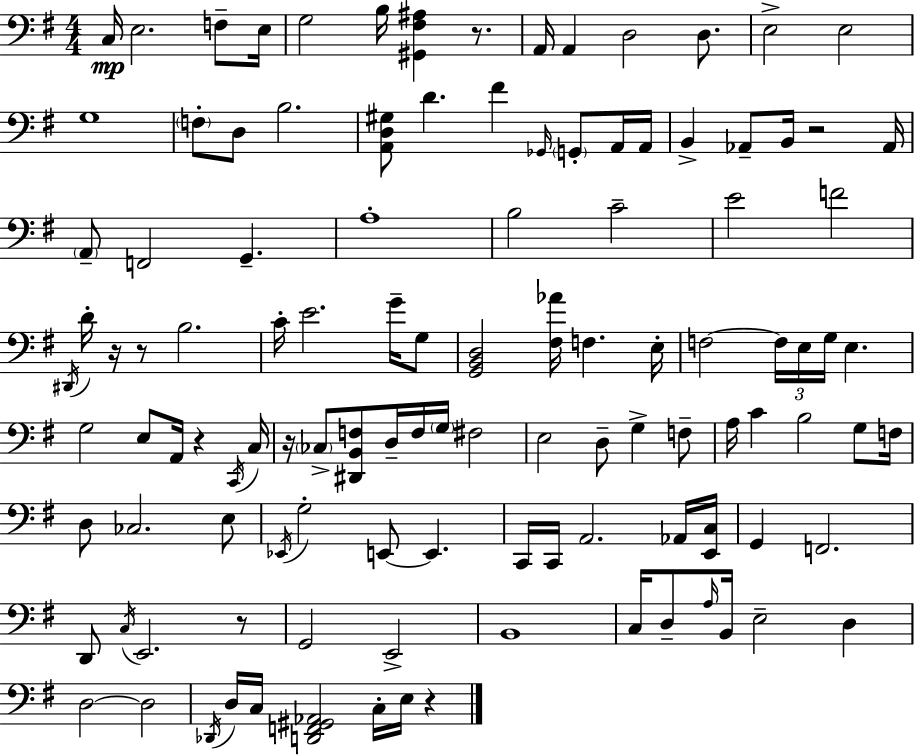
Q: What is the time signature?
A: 4/4